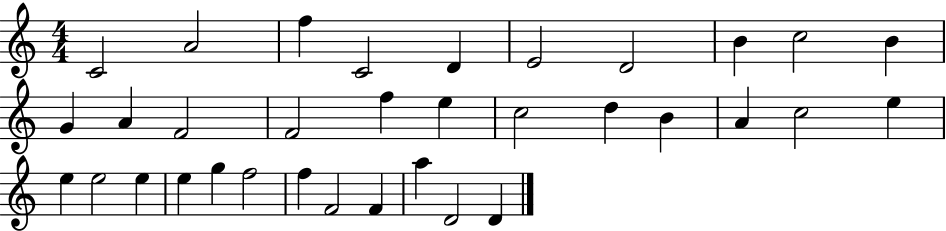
C4/h A4/h F5/q C4/h D4/q E4/h D4/h B4/q C5/h B4/q G4/q A4/q F4/h F4/h F5/q E5/q C5/h D5/q B4/q A4/q C5/h E5/q E5/q E5/h E5/q E5/q G5/q F5/h F5/q F4/h F4/q A5/q D4/h D4/q